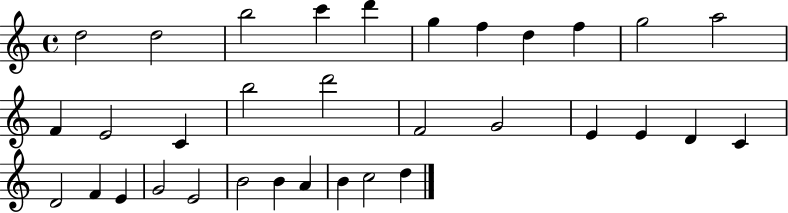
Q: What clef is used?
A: treble